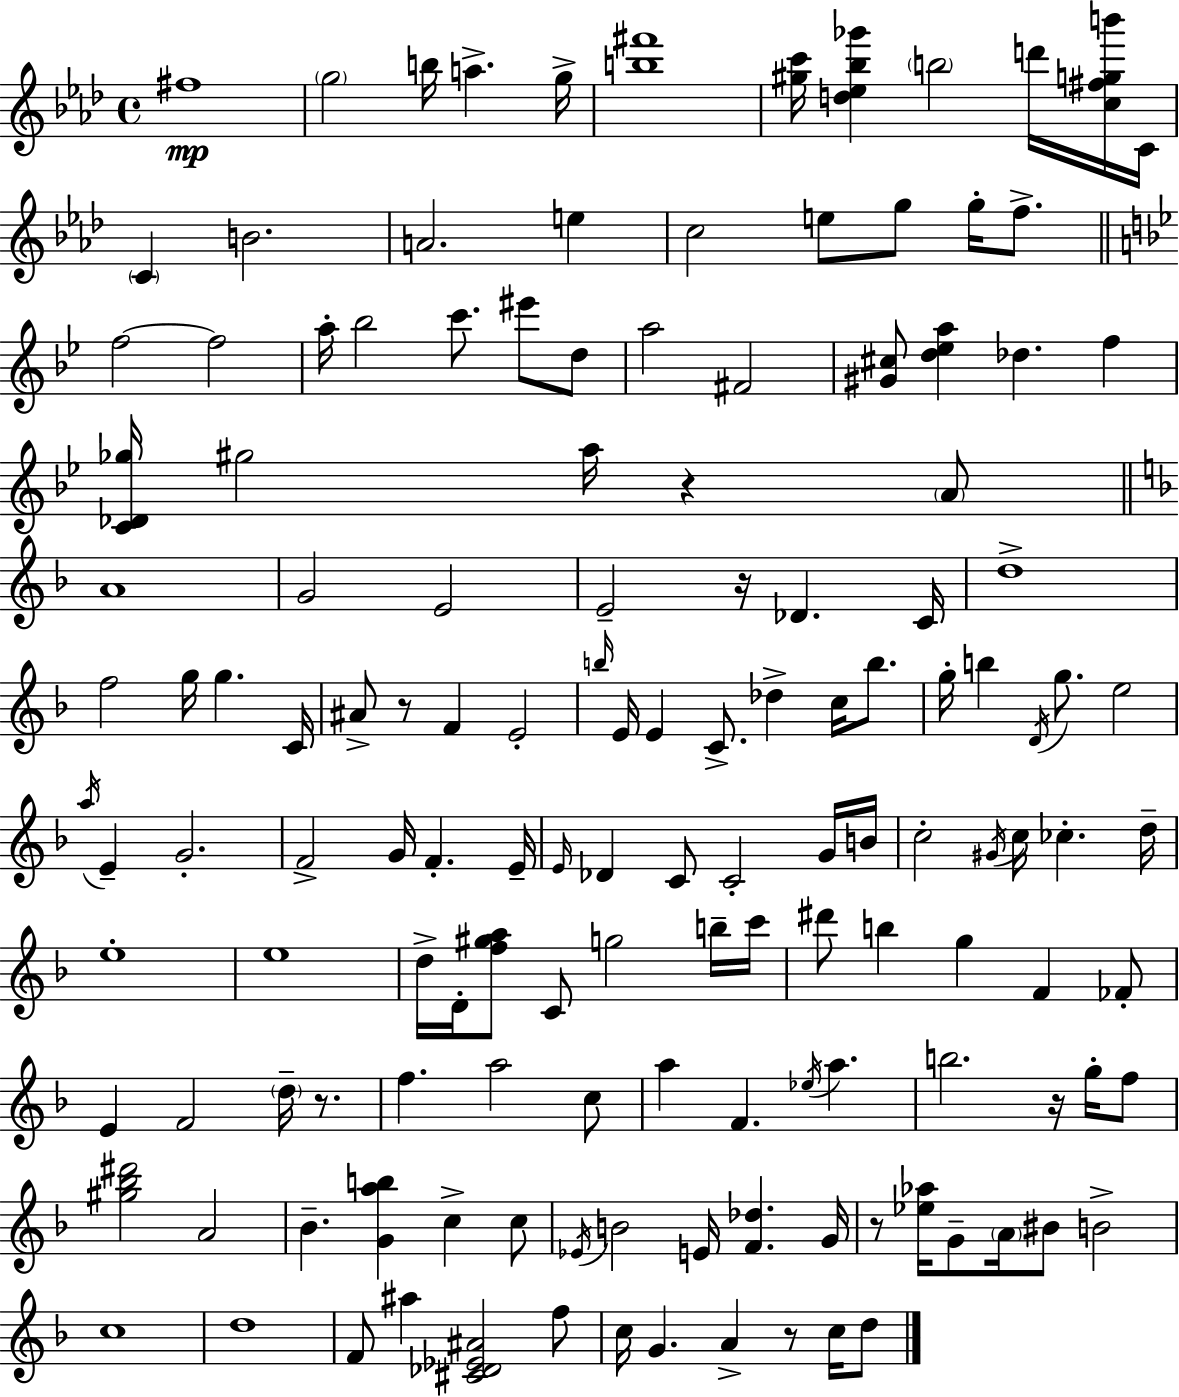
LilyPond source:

{
  \clef treble
  \time 4/4
  \defaultTimeSignature
  \key f \minor
  fis''1\mp | \parenthesize g''2 b''16 a''4.-> g''16-> | <b'' fis'''>1 | <gis'' c'''>16 <d'' ees'' bes'' ges'''>4 \parenthesize b''2 d'''16 <c'' fis'' g'' b'''>16 c'16 | \break \parenthesize c'4 b'2. | a'2. e''4 | c''2 e''8 g''8 g''16-. f''8.-> | \bar "||" \break \key bes \major f''2~ f''2 | a''16-. bes''2 c'''8. eis'''8 d''8 | a''2 fis'2 | <gis' cis''>8 <d'' ees'' a''>4 des''4. f''4 | \break <c' des' ges''>16 gis''2 a''16 r4 \parenthesize a'8 | \bar "||" \break \key d \minor a'1 | g'2 e'2 | e'2-- r16 des'4. c'16 | d''1-> | \break f''2 g''16 g''4. c'16 | ais'8-> r8 f'4 e'2-. | \grace { b''16 } e'16 e'4 c'8.-> des''4-> c''16 b''8. | g''16-. b''4 \acciaccatura { d'16 } g''8. e''2 | \break \acciaccatura { a''16 } e'4-- g'2.-. | f'2-> g'16 f'4.-. e'16-- | \grace { e'16 } des'4 c'8 c'2-. g'16 b'16 | c''2-. \acciaccatura { gis'16 } c''16 ces''4.-. d''16-- | \break e''1-. | e''1 | d''16-> d'16-. <f'' gis'' a''>8 c'8 g''2 b''16-- c'''16 | dis'''8 b''4 g''4 f'4 fes'8-. | \break e'4 f'2 \parenthesize d''16-- r8. | f''4. a''2 c''8 | a''4 f'4. \acciaccatura { ees''16 } a''4. | b''2. r16 g''16-. f''8 | \break <gis'' bes'' dis'''>2 a'2 | bes'4.-- <g' a'' b''>4 c''4-> c''8 | \acciaccatura { ees'16 } b'2 e'16 <f' des''>4. g'16 | r8 <ees'' aes''>16 g'8-- \parenthesize a'16 bis'8 b'2-> | \break c''1 | d''1 | f'8 ais''4 <cis' des' ees' ais'>2 f''8 | c''16 g'4. a'4-> r8 c''16 d''8 | \break \bar "|."
}